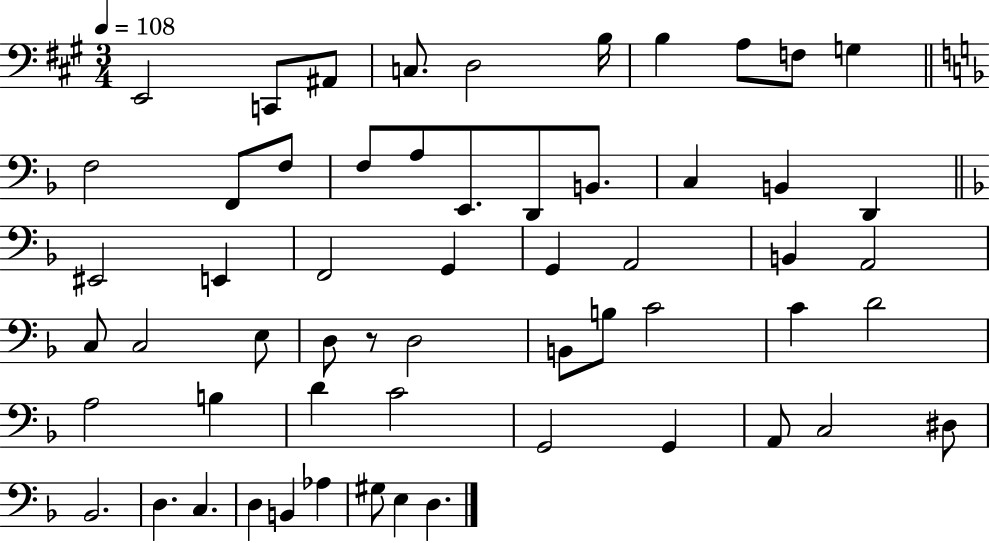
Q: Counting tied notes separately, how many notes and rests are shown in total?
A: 58